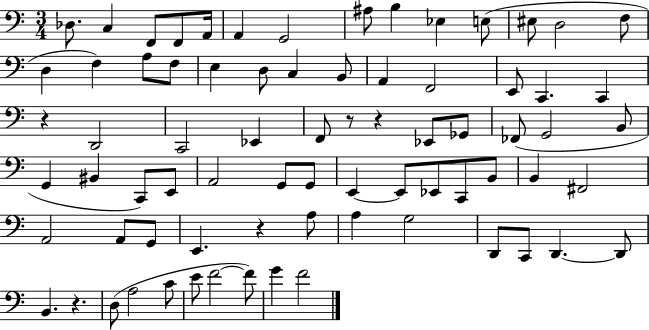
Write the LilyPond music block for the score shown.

{
  \clef bass
  \numericTimeSignature
  \time 3/4
  \key c \major
  des8. c4 f,8 f,8 a,16 | a,4 g,2 | ais8 b4 ees4 e8( | eis8 d2 f8 | \break d4 f4) a8 f8 | e4 d8 c4 b,8 | a,4 f,2 | e,8 c,4. c,4 | \break r4 d,2 | c,2 ees,4 | f,8 r8 r4 ees,8 ges,8 | fes,8( g,2 b,8 | \break g,4 bis,4 c,8) e,8 | a,2 g,8 g,8 | e,4~ e,8 ees,8 c,8 b,8 | b,4 fis,2 | \break a,2 a,8 g,8 | e,4. r4 a8 | a4 g2 | d,8 c,8 d,4.~ d,8 | \break b,4. r4. | d8( a2 c'8 | e'8 f'2~ f'8) | g'4 f'2 | \break \bar "|."
}